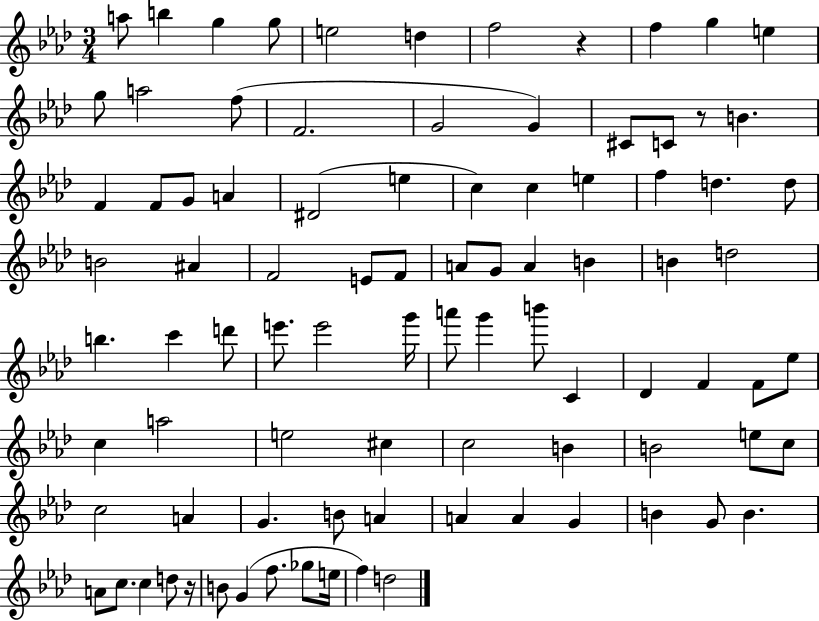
{
  \clef treble
  \numericTimeSignature
  \time 3/4
  \key aes \major
  a''8 b''4 g''4 g''8 | e''2 d''4 | f''2 r4 | f''4 g''4 e''4 | \break g''8 a''2 f''8( | f'2. | g'2 g'4) | cis'8 c'8 r8 b'4. | \break f'4 f'8 g'8 a'4 | dis'2( e''4 | c''4) c''4 e''4 | f''4 d''4. d''8 | \break b'2 ais'4 | f'2 e'8 f'8 | a'8 g'8 a'4 b'4 | b'4 d''2 | \break b''4. c'''4 d'''8 | e'''8. e'''2 g'''16 | a'''8 g'''4 b'''8 c'4 | des'4 f'4 f'8 ees''8 | \break c''4 a''2 | e''2 cis''4 | c''2 b'4 | b'2 e''8 c''8 | \break c''2 a'4 | g'4. b'8 a'4 | a'4 a'4 g'4 | b'4 g'8 b'4. | \break a'8 c''8. c''4 d''8 r16 | b'8 g'4( f''8. ges''8 e''16 | f''4) d''2 | \bar "|."
}